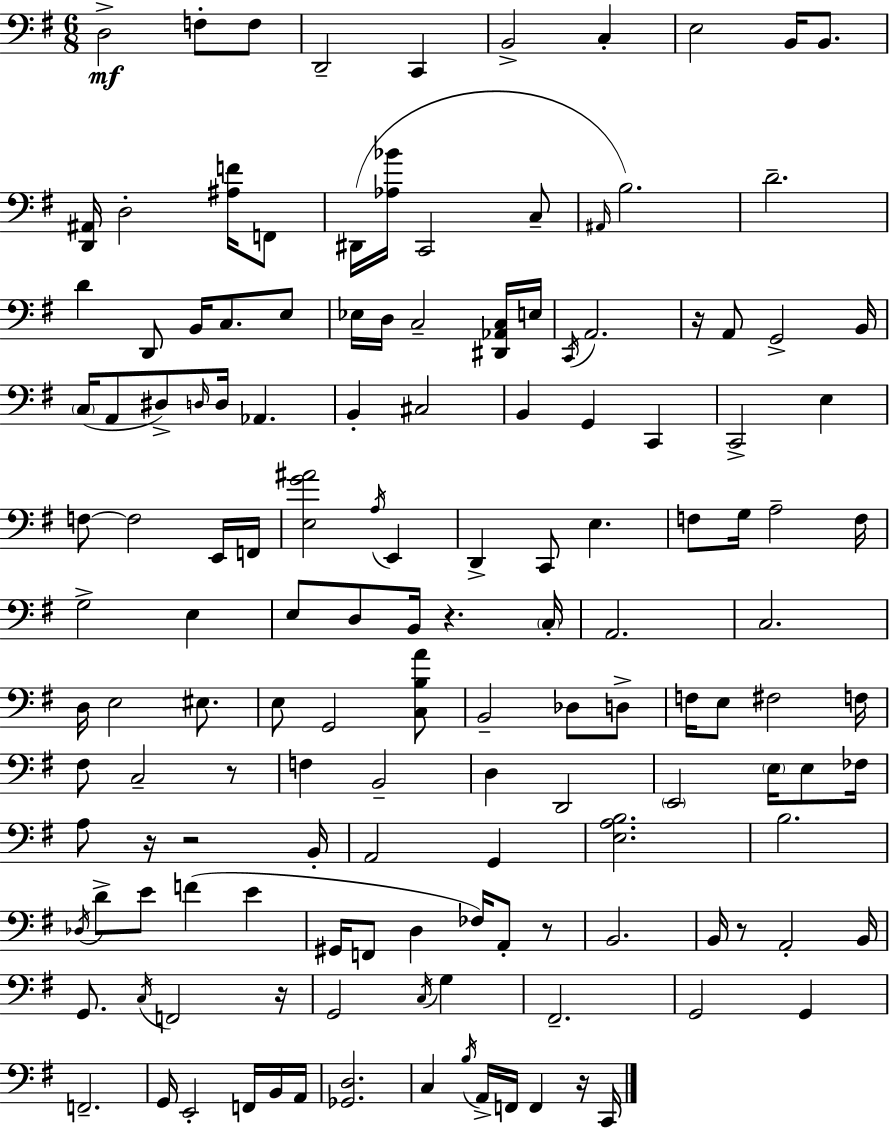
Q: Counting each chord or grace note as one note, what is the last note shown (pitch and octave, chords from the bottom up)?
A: C2